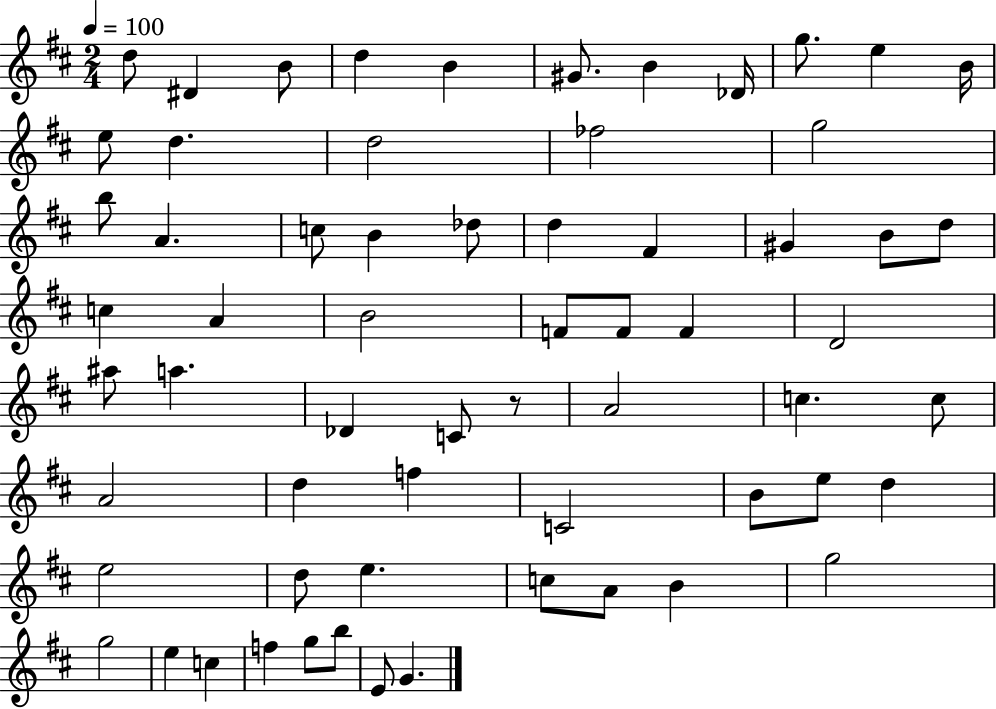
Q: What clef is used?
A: treble